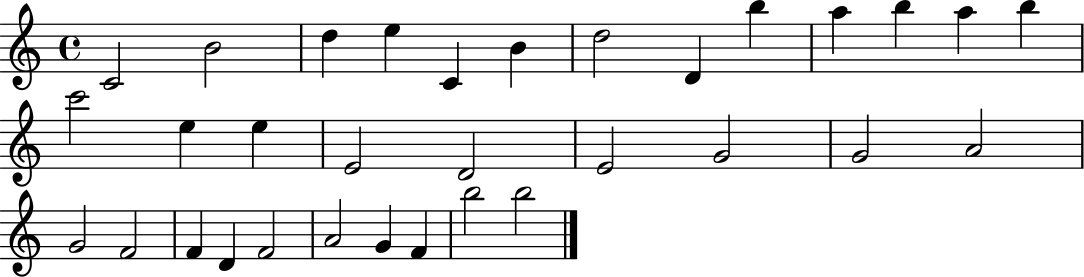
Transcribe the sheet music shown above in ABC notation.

X:1
T:
M:C
L:1/8
K:C
C4 B4 | d2 e2 C2 B2 | d4 D2 b2 | a2 b2 a2 b2 |
c'4 e2 e2 | E4 D4 | E4 G4 | G4 A4 |
G4 F4 | F2 D2 F4 | A4 G2 F2 | b4 b4 |]